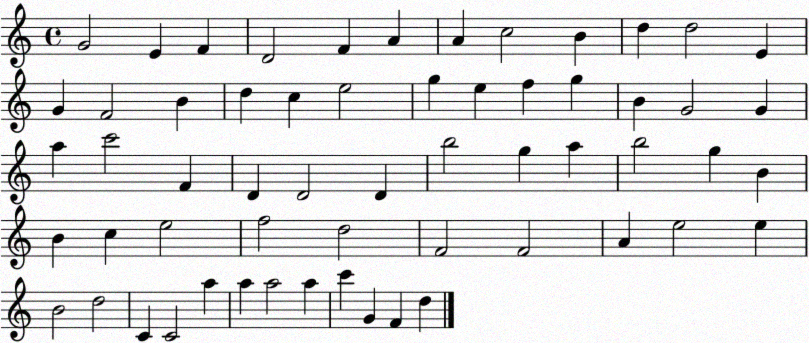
X:1
T:
M:C
L:1/8
K:C
G4 E2 F2 | D4 F2 A2 | A2 c4 B2 | d2 d4 E2 |
G2 F4 B2 | d2 c2 e4 | g2 e2 f2 g2 | B2 G4 G2 |
a2 c'4 F2 | D2 D4 D2 | b4 g2 a2 | b4 g2 B2 |
B2 c2 e4 | f4 d4 | F4 F4 | A2 e4 e2 |
B4 d4 | C2 C4 a2 | a2 a4 a2 | c'2 G2 F2 d2 |]